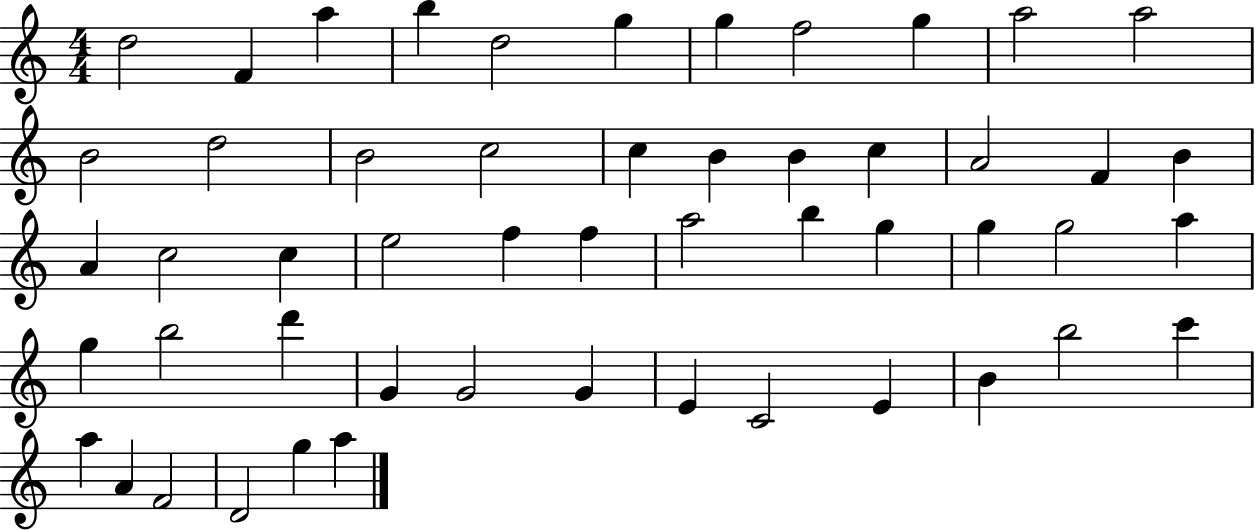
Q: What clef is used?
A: treble